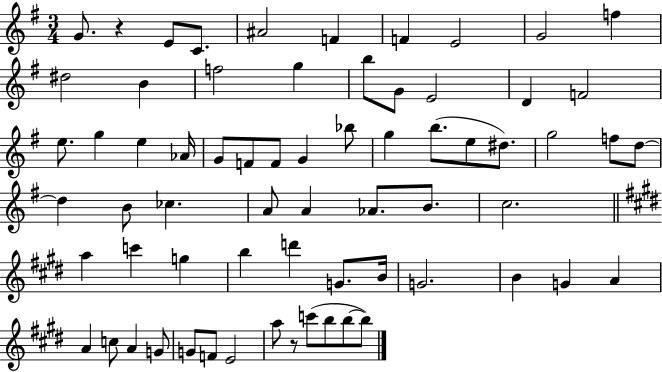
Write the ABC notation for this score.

X:1
T:
M:3/4
L:1/8
K:G
G3/2 z2 E C3/2 | ^A4 =F2 | =F2 E4 | G4 =f2 |
^d4 B2 | =f4 g2 | b G E4 | D2 =F4 |
e3/2 g2 e2 _A/2 | G =F =F G2 _b | g2 (b3/2 e ^d3/2) | g4 =f d- |
d2 B _c3 | A A2 _A3/2 B3/2 | c6 ||
K:E
a2 =c'2 =g2 | b2 =d'2 =G3/2 B/2 | =G6 | B2 =G2 A2 |
A2 =c A2 =G | =G =F E4 | a z (=c' b b- b) |]